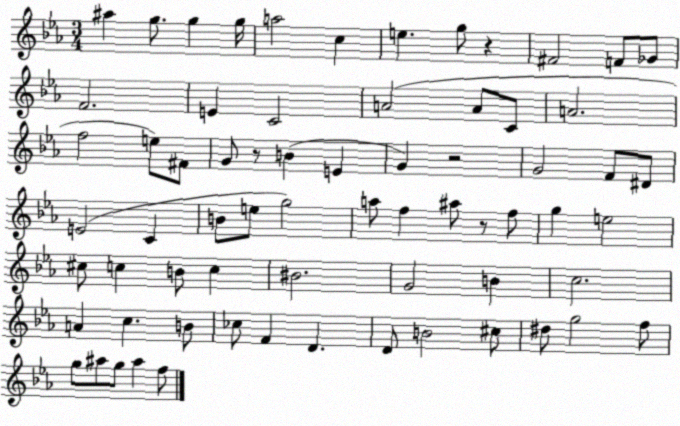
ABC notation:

X:1
T:
M:3/4
L:1/8
K:Eb
^a2 g3/2 g2 g/2 | =a4 c2 | =e3 g z2 | ^F4 =F _G |
F6 | =E2 C4 | (=A4 =A C | =A6 |
f4 =e) ^F | G z (=B2 =E2 | G2) z4 | G4 F ^D |
(=E4 C2 | =B =e g4) | =a f2 ^a z f | g2 =e4 |
^c =c2 =B =c2 | ^B6 | G4 =B2 | c6 |
=A2 c3 =B | _c F2 D3 | D =B4 ^c | ^d g4 f |
g ^a g ^a2 f |]